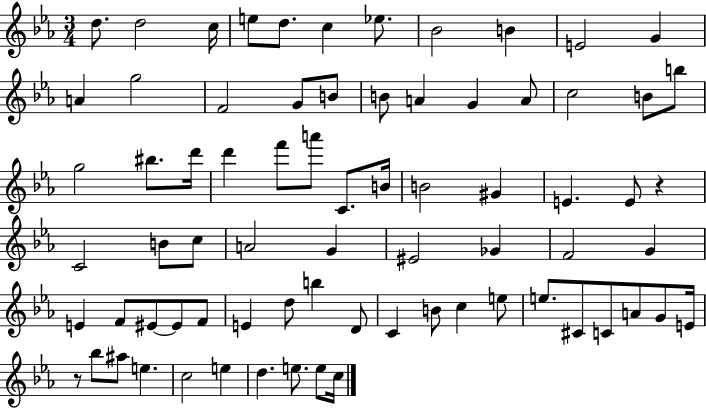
X:1
T:
M:3/4
L:1/8
K:Eb
d3/2 d4 c/2 | =e d3/2 c2 _e3/2 | B4 =B2 | =E4 G2 |
=A2 g4 | F4 G =B | =B =A2 G2 =A | c4 =B =b |
g4 ^b3/2 d'/2 | d'2 f' =a' C3/2 =B/2 | =B4 ^G2 | =E3 =E z2 |
C4 =B c | =A4 G2 | ^E4 _G2 | F4 G2 |
=E2 F ^E- ^E F | =E2 d =b2 D | C2 =B c2 =e | =e3/2 ^C =C =A G =E/2 |
z b ^a =e3 | c4 =e2 | d3 =e3/2 =e c/2 |]